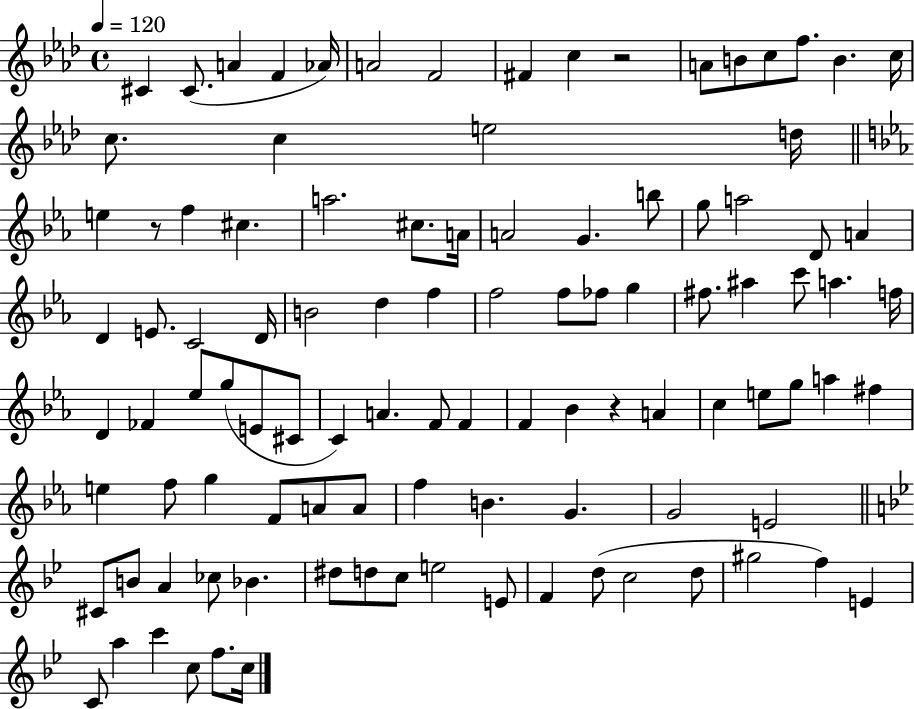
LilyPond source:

{
  \clef treble
  \time 4/4
  \defaultTimeSignature
  \key aes \major
  \tempo 4 = 120
  cis'4 cis'8.( a'4 f'4 aes'16) | a'2 f'2 | fis'4 c''4 r2 | a'8 b'8 c''8 f''8. b'4. c''16 | \break c''8. c''4 e''2 d''16 | \bar "||" \break \key ees \major e''4 r8 f''4 cis''4. | a''2. cis''8. a'16 | a'2 g'4. b''8 | g''8 a''2 d'8 a'4 | \break d'4 e'8. c'2 d'16 | b'2 d''4 f''4 | f''2 f''8 fes''8 g''4 | fis''8. ais''4 c'''8 a''4. f''16 | \break d'4 fes'4 ees''8 g''8( e'8 cis'8 | c'4) a'4. f'8 f'4 | f'4 bes'4 r4 a'4 | c''4 e''8 g''8 a''4 fis''4 | \break e''4 f''8 g''4 f'8 a'8 a'8 | f''4 b'4. g'4. | g'2 e'2 | \bar "||" \break \key bes \major cis'8 b'8 a'4 ces''8 bes'4. | dis''8 d''8 c''8 e''2 e'8 | f'4 d''8( c''2 d''8 | gis''2 f''4) e'4 | \break c'8 a''4 c'''4 c''8 f''8. c''16 | \bar "|."
}